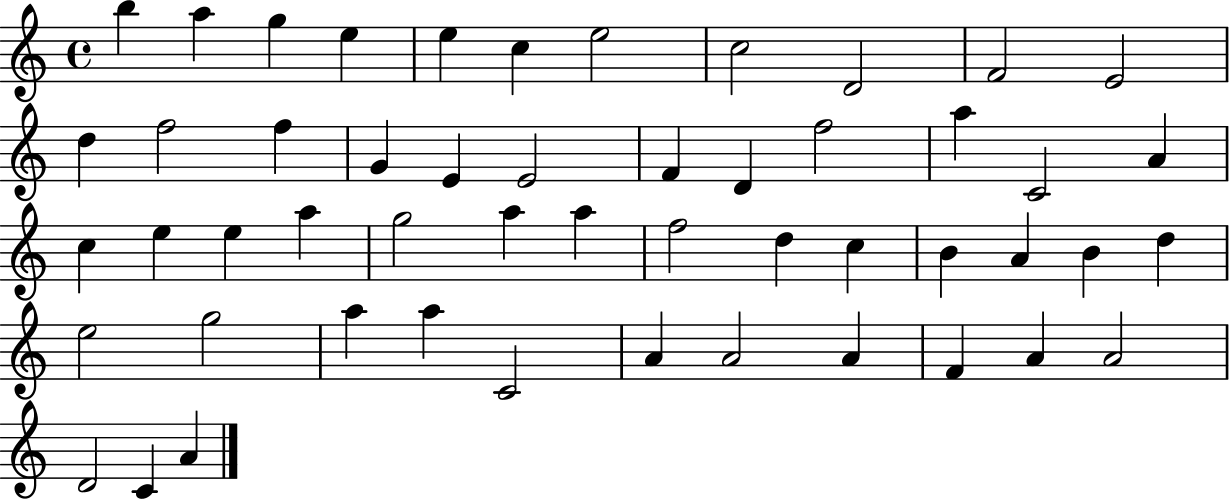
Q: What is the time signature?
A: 4/4